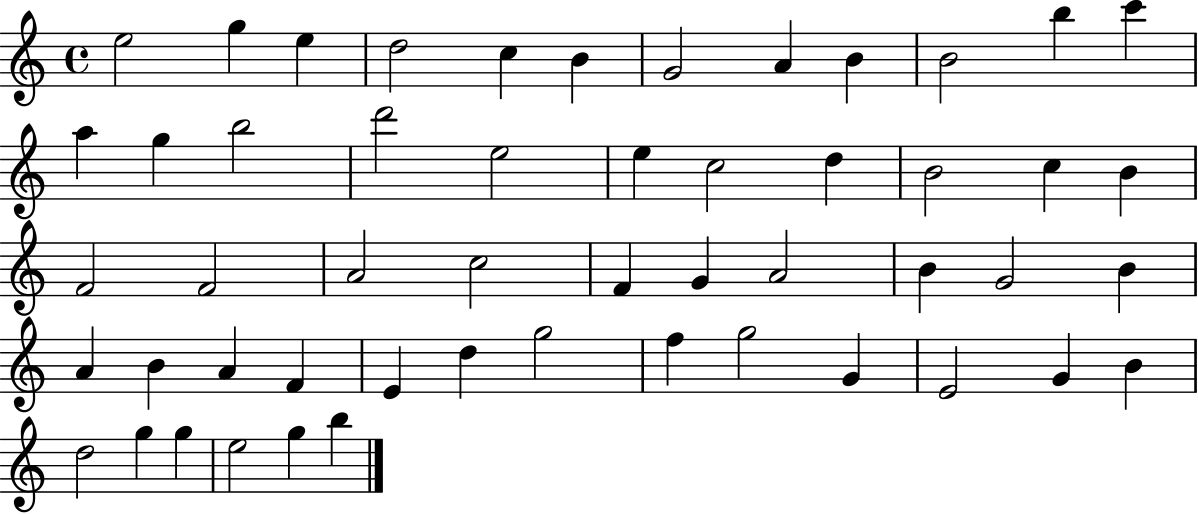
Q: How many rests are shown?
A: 0